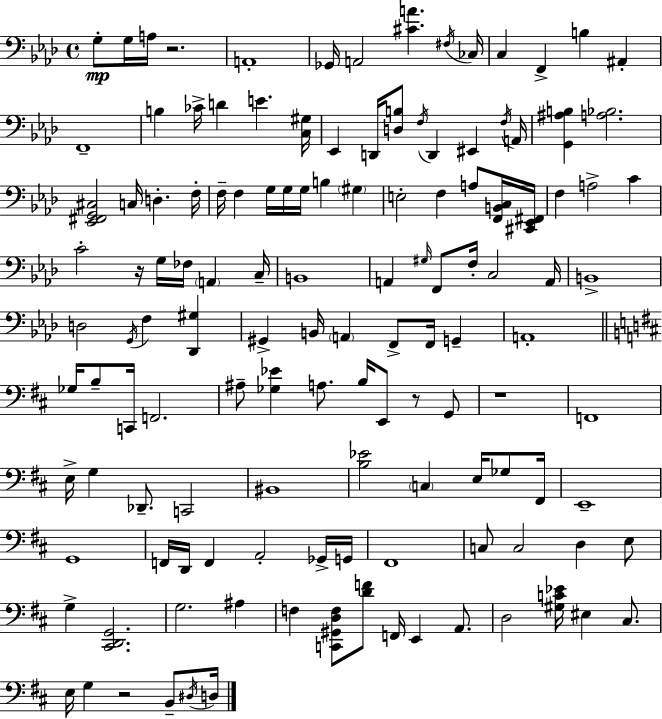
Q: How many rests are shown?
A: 5